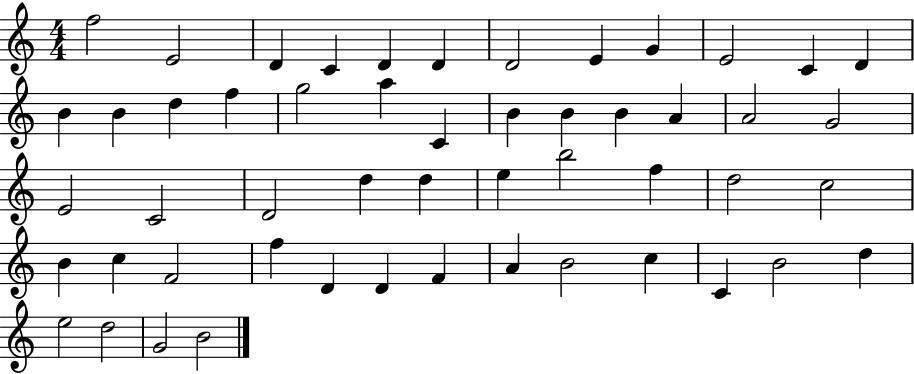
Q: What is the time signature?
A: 4/4